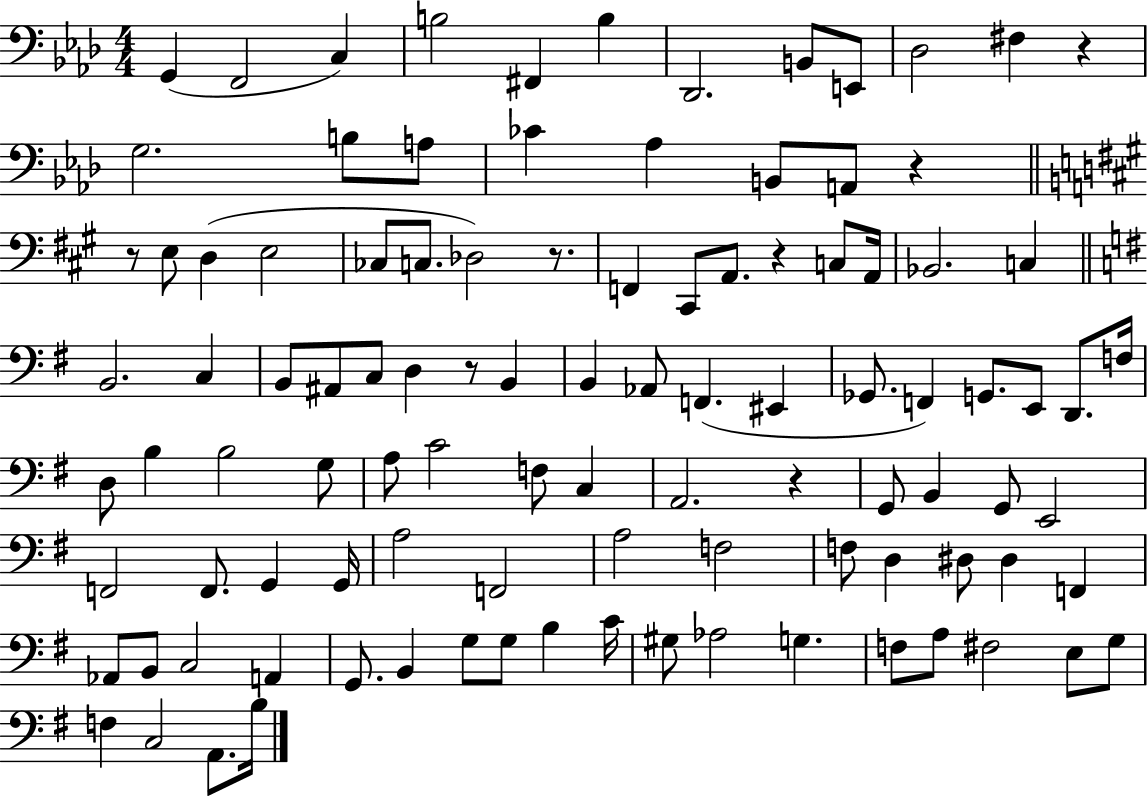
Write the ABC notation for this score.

X:1
T:
M:4/4
L:1/8
K:Ab clef=bass
(G,,2 F,,4 C,2) | =B,4 ^F,,2 =B,2 | D,,6 =B,, =E,, | D,4 ^F,2 z2 |
G,6 =B, =A, | _C2 A,2 =B,, =A,, z2 ||
K:A clef=bass
z E, (D,2 E,4 | _C, =C,3/2 _D,4) z3/2 | =F,,2 C,, A,,3/2 z2 =C, A,,/2 | _B,,6 =C,2 ||
K:G clef=bass
B,,6 C,2 | B,, ^A,, C, D,2 z B,,2 | B,,2 _A,, (=F,,3 ^E,,2 | _G,,3/2 =F,,2) =G,,3/2 E,, D,,3/2 =F,/2 |
D, B,2 B,4 G, | A, C4 =F, C,2 | A,,6 z2 | G,, B,,2 G,, E,,4 |
=F,,4 =F,,3/2 G,,2 G,,/2 | A,4 =F,,4 | A,4 =F,4 | =F, D,2 ^D, ^D,2 =F,,2 |
_A,, B,, C,4 =A,,2 | G,,3/2 B,,2 G, G, B,2 C/2 | ^G, _A,4 =G,3 | =F, A, ^F,4 E, G, |
=F,2 C,4 A,,3/2 B,/2 |]